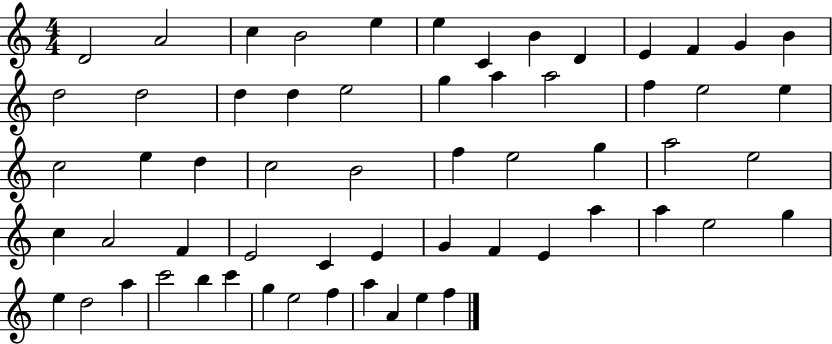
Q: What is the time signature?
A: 4/4